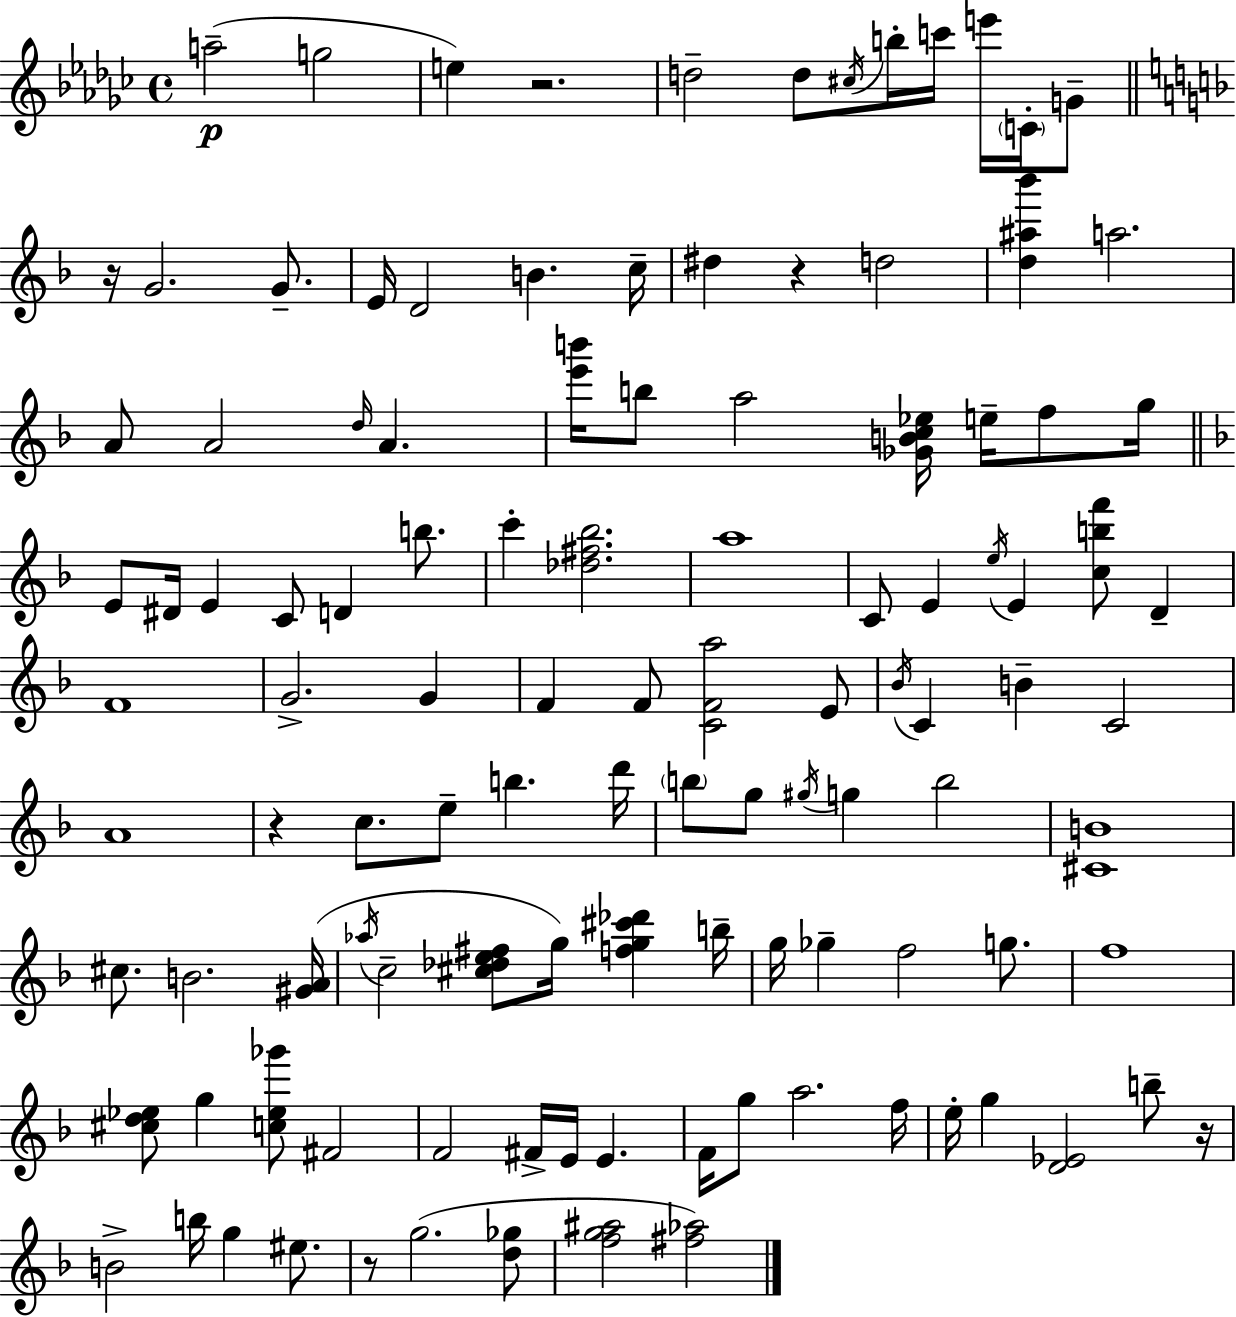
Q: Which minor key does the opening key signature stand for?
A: Eb minor